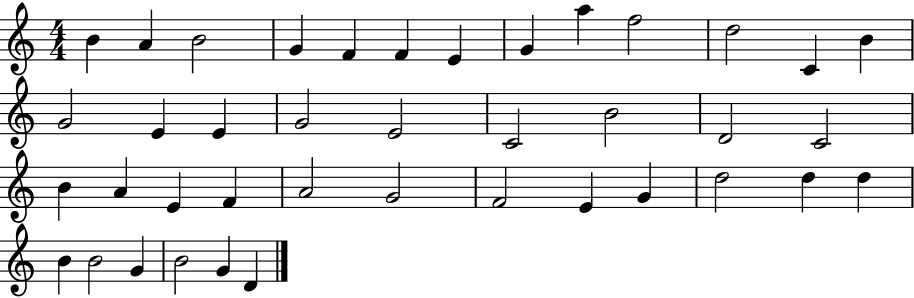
X:1
T:
M:4/4
L:1/8
K:C
B2 A2 B4 | G2 F2 F2 E2 | G2 a2 f4 | d4 C2 B2 |
G4 E2 E2 | G4 E4 | C4 B4 | D4 C4 |
B2 A2 E2 F2 | A4 G4 | F4 E2 G2 | d4 d2 d2 |
B2 B4 G2 | B4 G2 D2 |]